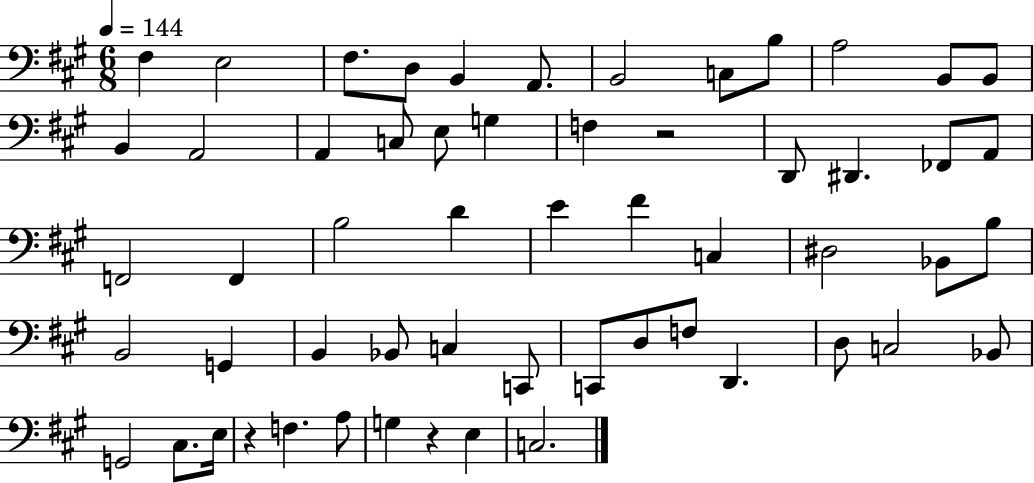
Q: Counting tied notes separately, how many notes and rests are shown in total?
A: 57